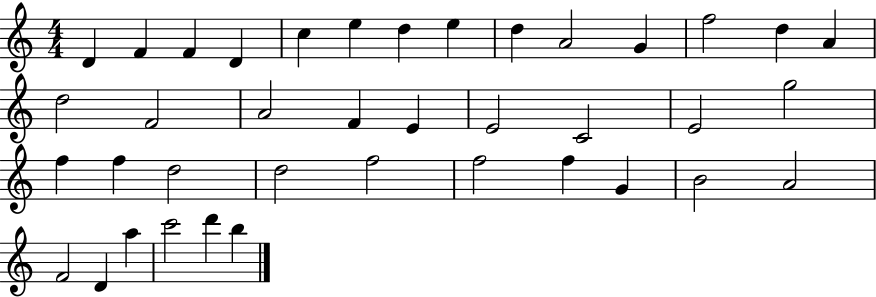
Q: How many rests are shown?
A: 0